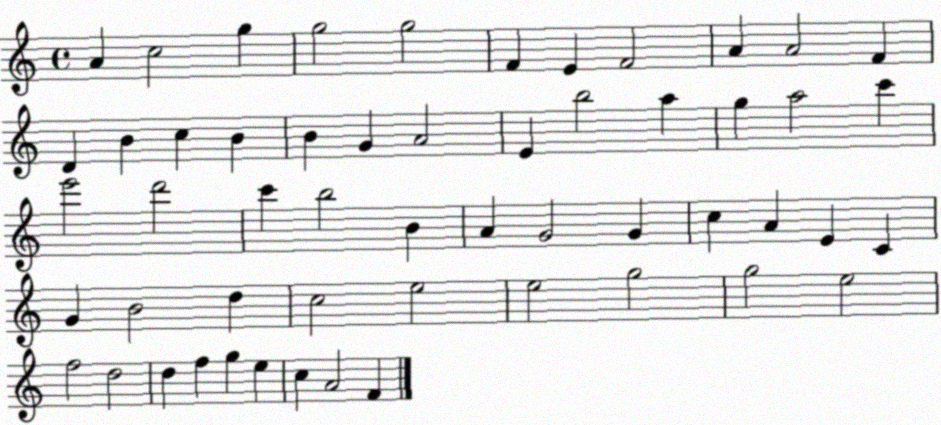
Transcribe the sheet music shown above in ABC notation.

X:1
T:
M:C
L:1/8
K:C
A2 c4 g2 | g4 g4 | F2 E2 F4 | A2 A4 F2 |
D2 B2 c2 B2 | B2 G2 A4 | E2 b4 a2 | g2 a4 c'2 |
e'4 d'4 | c'2 b4 B2 | A2 G4 G2 | c2 A2 E2 C2 |
G2 B4 d2 | c4 e4 | e4 g4 | g4 e4 |
f4 d4 | d2 f2 g2 e2 | c2 A4 F2 |]